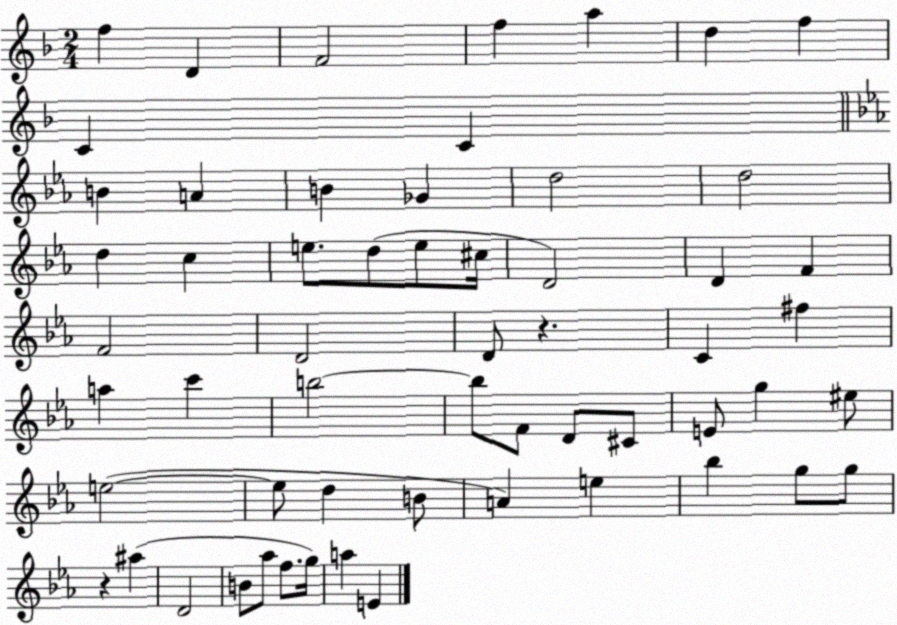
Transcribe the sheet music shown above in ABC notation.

X:1
T:
M:2/4
L:1/8
K:F
f2 D2 | F4 | f2 a2 | d2 f2 |
C2 C2 ||
K:Eb
=B2 =A2 | =B2 _G2 | d4 | d4 |
d2 c2 | =e3/2 (d =e ^c/2 | D4) | D2 F2 |
F4 | D4 | D z3 | C2 ^f2 |
=a2 c'2 | =b4- | =b F D ^C | =E g2 ^e |
(=e4- | =e d2 =B | =A2) =e2 | b2 g g |
z2 (^a2 | D4 | =B a f3/2 g/2) | =a2 =E2 |]